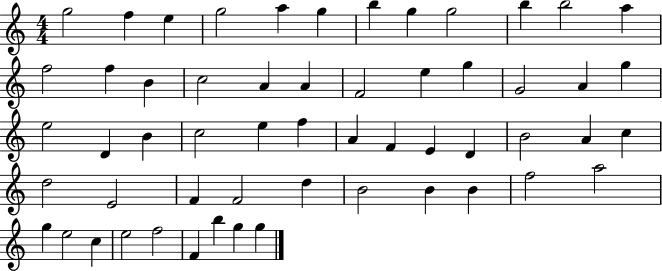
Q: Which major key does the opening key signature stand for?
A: C major